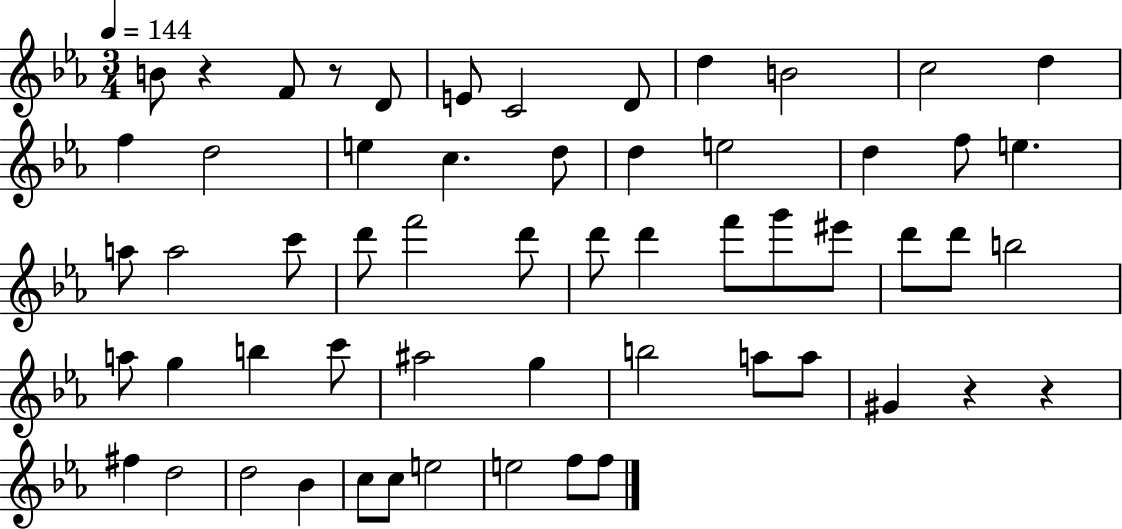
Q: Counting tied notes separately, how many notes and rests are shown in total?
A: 58